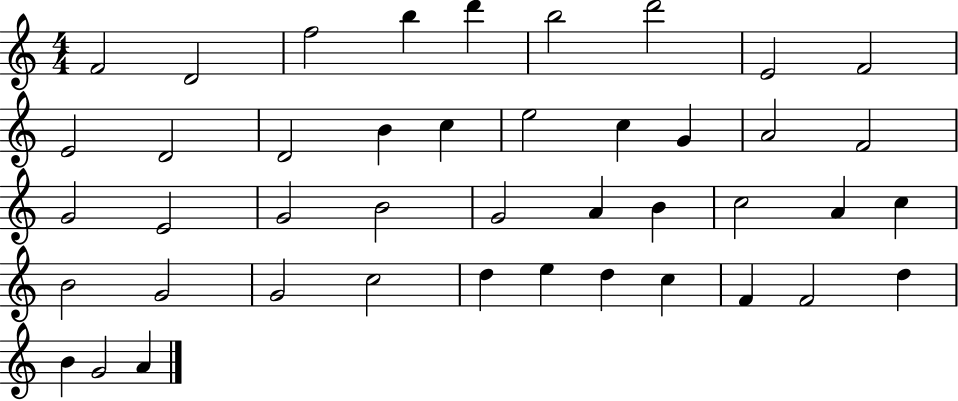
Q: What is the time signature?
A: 4/4